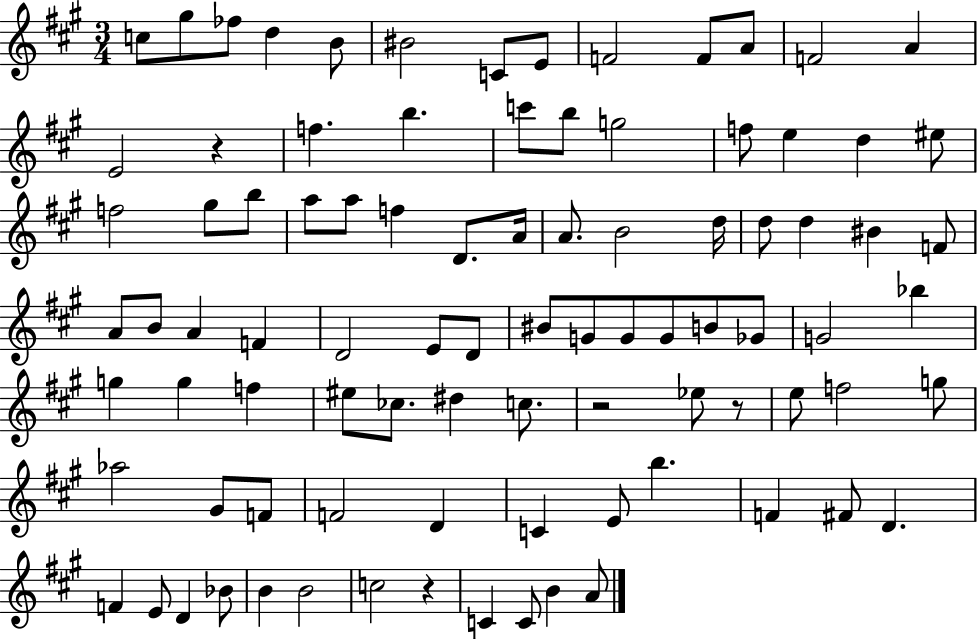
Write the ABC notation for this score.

X:1
T:
M:3/4
L:1/8
K:A
=c g _f d2 B | ^B4 =C E | =F4 =F A | =F4 A2 |
E4 z2 | =f3 b3 | =c' b =g4 | =f e2 d2 ^e |
=f4 g b | a a =f2 D3/2 A/2 | A3/2 B4 d/2 | d d2 ^B2 =F |
A B A2 =F2 | D4 E D | ^B =G =G =G =B _G | =G4 _b2 |
=g2 =g2 =f2 | ^e _c3/2 ^d2 =c3/2 | z4 _e z | e =f4 =g |
_a4 G =F | =F4 D2 | =C2 E b3 | =F2 ^F D3 |
=F2 E D2 _B | B2 B4 | =c4 z2 | =C2 =C B2 A |]